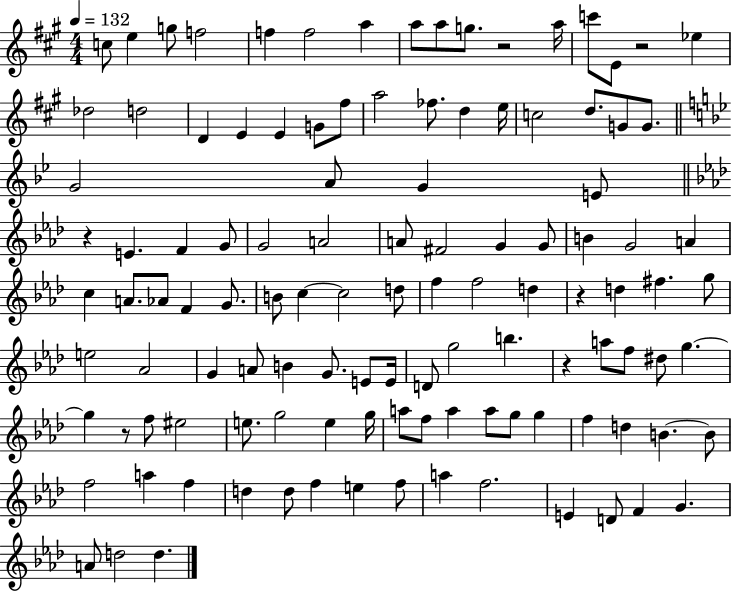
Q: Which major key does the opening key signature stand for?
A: A major